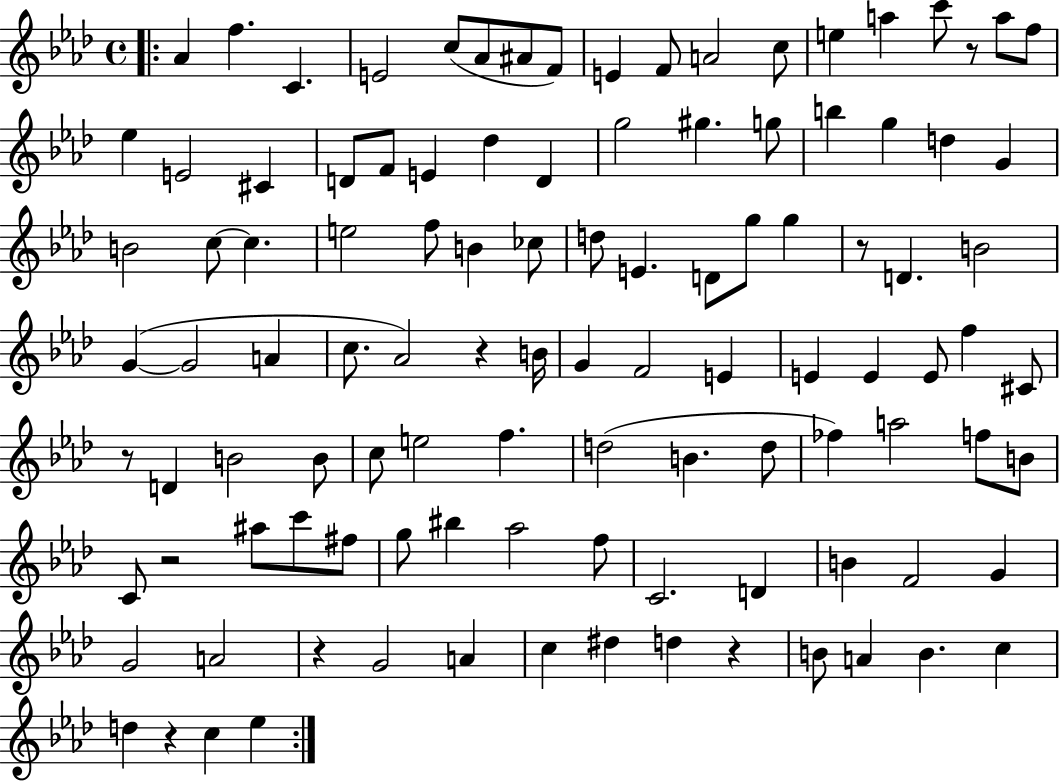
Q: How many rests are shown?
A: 8